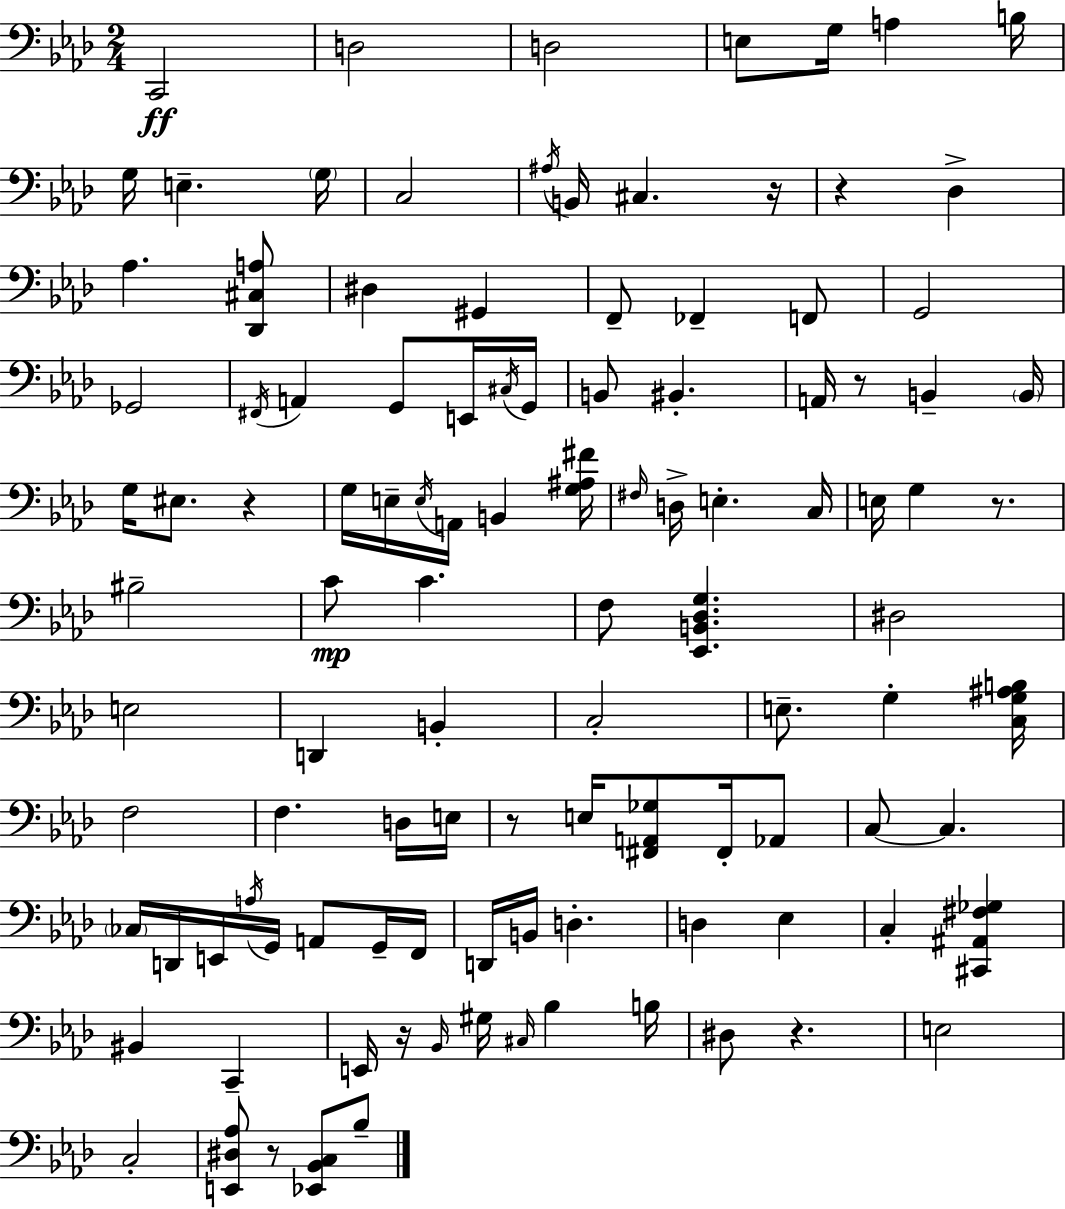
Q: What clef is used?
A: bass